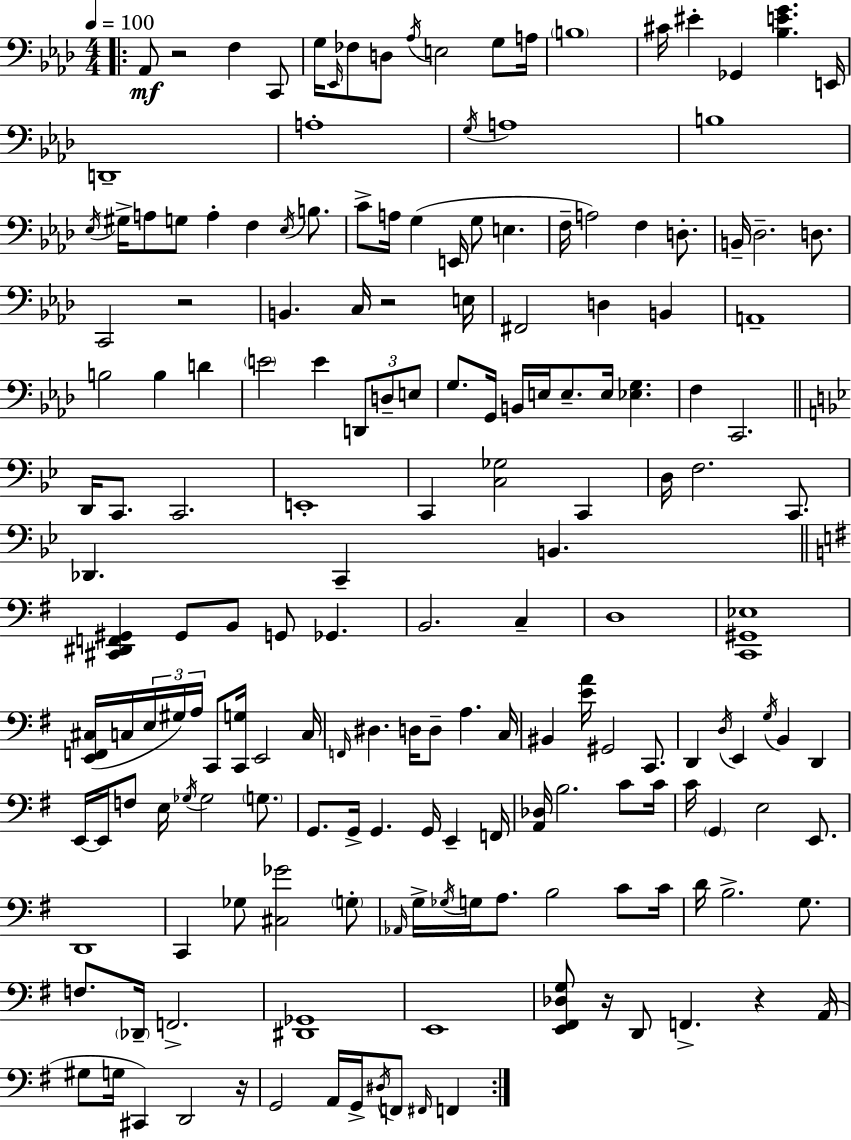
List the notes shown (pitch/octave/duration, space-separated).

Ab2/e R/h F3/q C2/e G3/s {Eb2/s} Fb3/e D3/e {Ab3/s} E3/h G3/e A3/s B3/w C#4/s E#4/q Gb2/q [Bb3,E4,G4]/q. E2/s D2/w A3/w {G3/s} A3/w B3/w {Eb3/s} G#3/s A3/e G3/e A3/q F3/q {Eb3/s} B3/e. C4/e A3/s G3/q E2/s G3/e E3/q. F3/s A3/h F3/q D3/e. B2/s Db3/h. D3/e. C2/h R/h B2/q. C3/s R/h E3/s F#2/h D3/q B2/q A2/w B3/h B3/q D4/q E4/h E4/q 3(D2/e D3/e E3/e) G3/e. G2/s B2/s E3/s E3/e. E3/s [Eb3,G3]/q. F3/q C2/h. D2/s C2/e. C2/h. E2/w C2/q [C3,Gb3]/h C2/q D3/s F3/h. C2/e. Db2/q. C2/q B2/q. [C#2,D#2,F2,G#2]/q G#2/e B2/e G2/e Gb2/q. B2/h. C3/q D3/w [C2,G#2,Eb3]/w [E2,F2,C#3]/s C3/s 3(E3/s G#3/s A3/s) C2/e [C2,G3]/s E2/h C3/s {F2/s} D#3/q. D3/s D3/e A3/q. C3/s B#2/q [E4,A4]/s G#2/h C2/e. D2/q {D3/s} E2/q {G3/s} B2/q D2/q E2/s E2/s F3/e E3/s {Gb3/s} Gb3/h G3/e. G2/e. G2/s G2/q. G2/s E2/q F2/s [A2,Db3]/s B3/h. C4/e C4/s C4/s G2/q E3/h E2/e. D2/w C2/q Gb3/e [C#3,Gb4]/h G3/e {Ab2/s} G3/s {Gb3/s} G3/s A3/e. B3/h C4/e C4/s D4/s B3/h. G3/e. F3/e. Db2/s F2/h. [D#2,Gb2]/w E2/w [E2,F#2,Db3,G3]/e R/s D2/e F2/q. R/q A2/s G#3/e G3/s C#2/q D2/h R/s G2/h A2/s G2/s {D#3/s} F2/e {F#2/s} F2/q